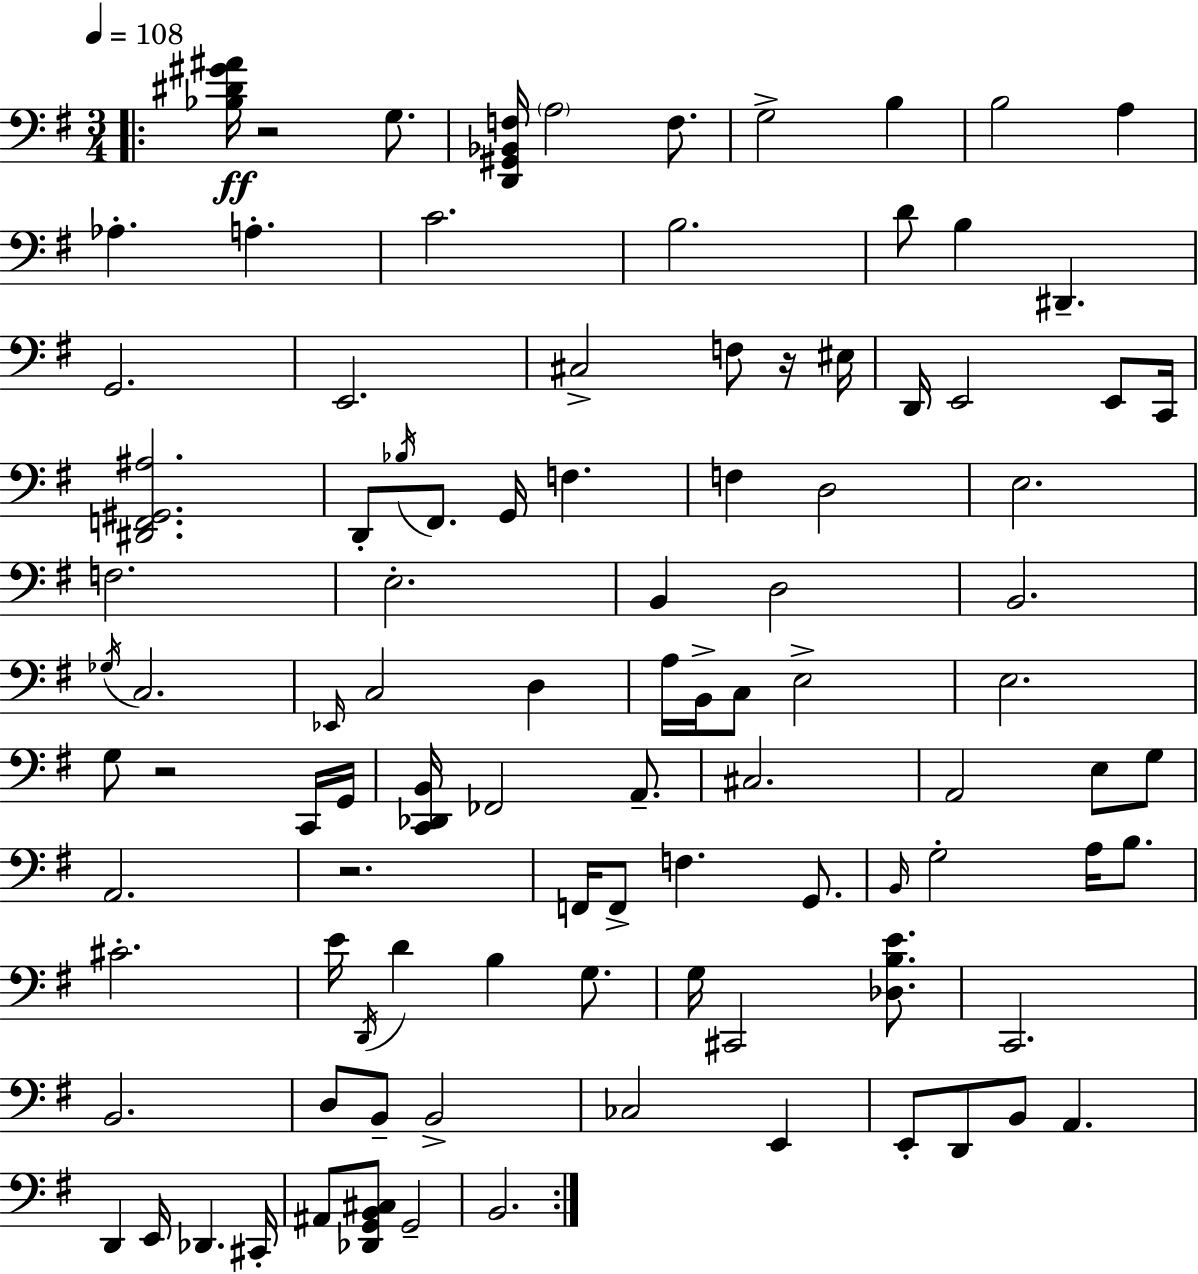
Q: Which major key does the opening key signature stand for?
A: G major